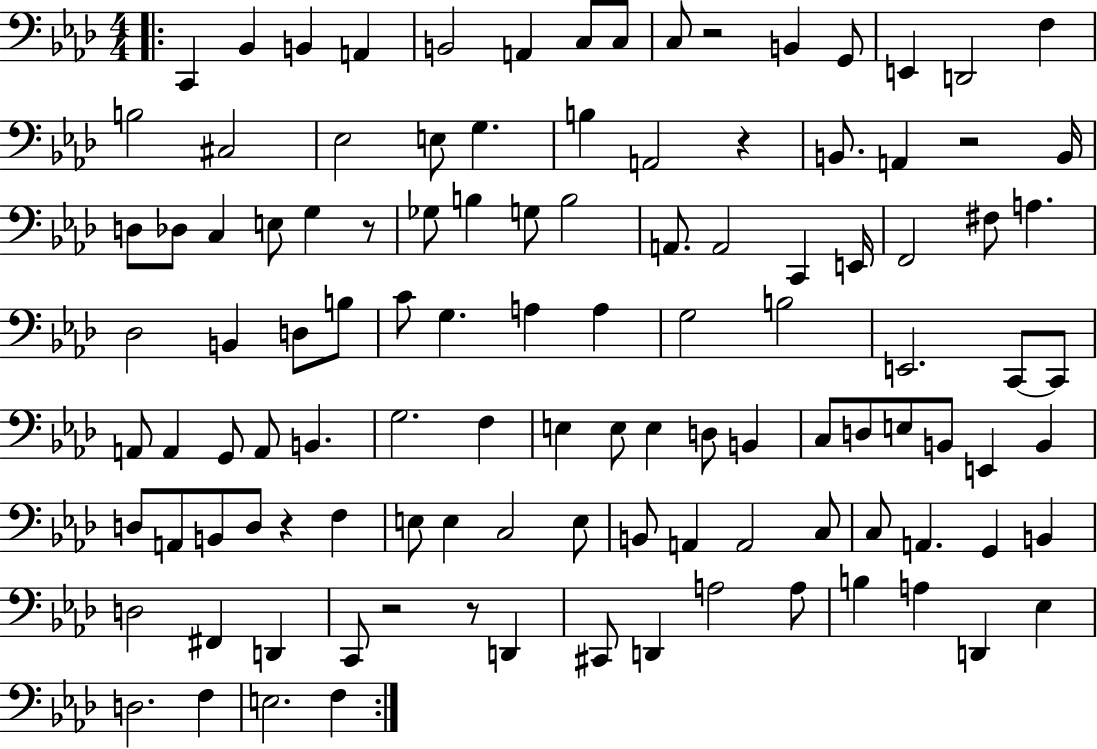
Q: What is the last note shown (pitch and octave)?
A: F3